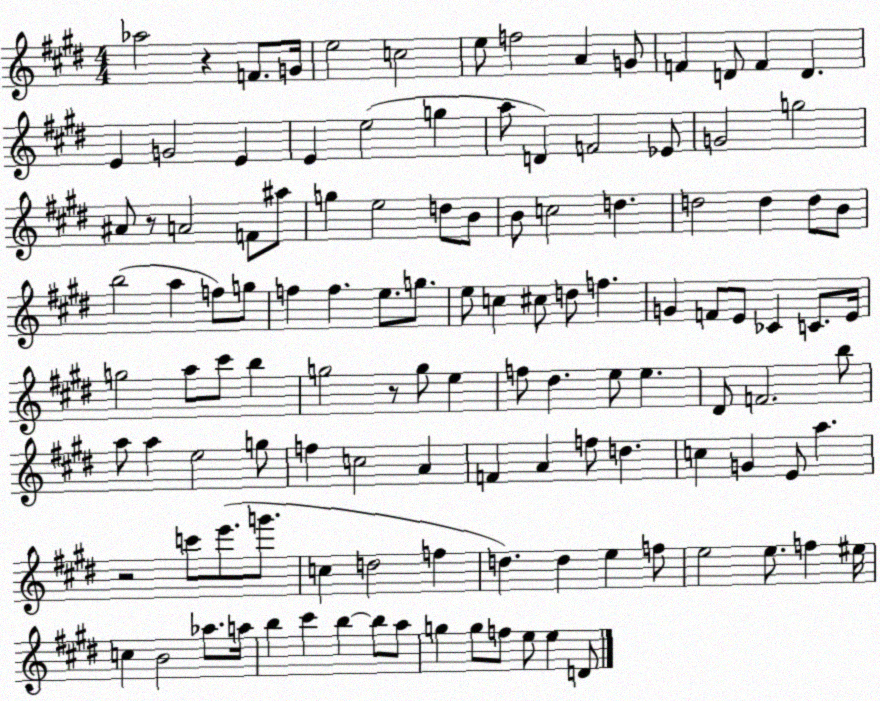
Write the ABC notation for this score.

X:1
T:
M:4/4
L:1/8
K:E
_a4 z2 =F3/2 =G/2 | e4 =c4 | e =f4 A2 =G | =F2 =D =F2 =D3 |
E2 =G4 E2 | E2 (e4 =g2 | a =D2) =F4 _E | =G4 =g4 |
^A z =A4 =F ^a | =g2 e4 =d B | B =c4 =d3 | =d4 =d2 =d B |
(b4 a2 =f) =g | =f2 =f3 e3/2 =g3/2 | e =c2 ^c =d =f3 | =G2 =F E _C2 =C3/2 E/2 |
=g4 a c' b2 | =g4 z =g e2 | =f d3 e e3 | D =F6 b |
a a2 e4 =g | =f2 =c4 A2 | =F2 A2 =f =d3 | =c2 =G2 E a3 |
z4 =c' (e'3/2 =g'3/2 | =c2 =d4 =f2 | =d3) =d2 e2 =f | e4 e3/2 =f2 ^e/2 |
=c2 B4 _a3/2 =a/2 | b2 c'2 b2- b a | =g2 =g =f e e2 =D |]